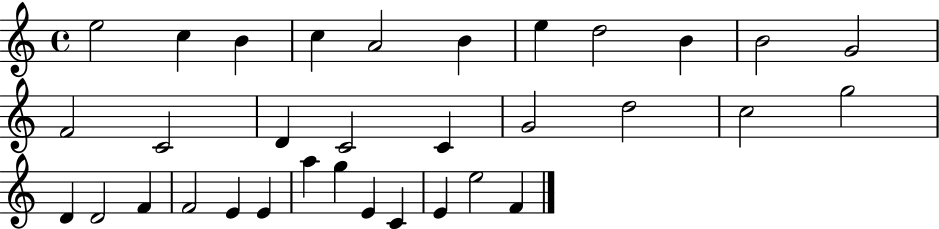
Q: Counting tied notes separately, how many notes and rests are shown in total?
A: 33